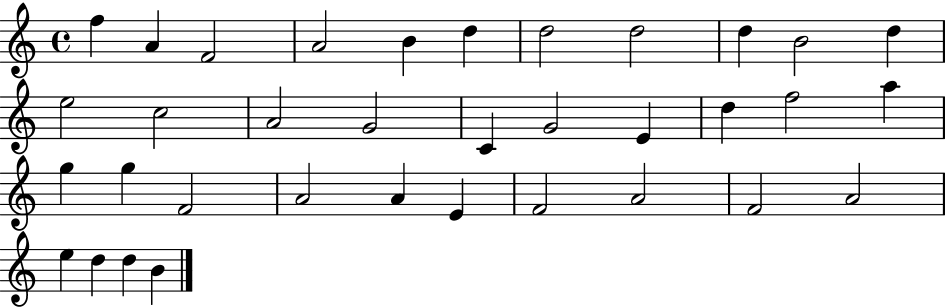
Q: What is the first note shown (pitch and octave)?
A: F5